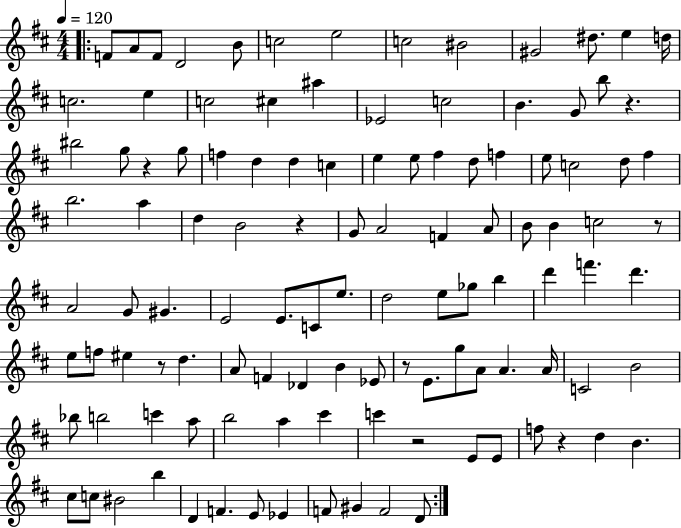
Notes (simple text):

F4/e A4/e F4/e D4/h B4/e C5/h E5/h C5/h B#4/h G#4/h D#5/e. E5/q D5/s C5/h. E5/q C5/h C#5/q A#5/q Eb4/h C5/h B4/q. G4/e B5/e R/q. B#5/h G5/e R/q G5/e F5/q D5/q D5/q C5/q E5/q E5/e F#5/q D5/e F5/q E5/e C5/h D5/e F#5/q B5/h. A5/q D5/q B4/h R/q G4/e A4/h F4/q A4/e B4/e B4/q C5/h R/e A4/h G4/e G#4/q. E4/h E4/e. C4/e E5/e. D5/h E5/e Gb5/e B5/q D6/q F6/q. D6/q. E5/e F5/e E#5/q R/e D5/q. A4/e F4/q Db4/q B4/q Eb4/e R/e E4/e. G5/e A4/e A4/q. A4/s C4/h B4/h Bb5/e B5/h C6/q A5/e B5/h A5/q C#6/q C6/q R/h E4/e E4/e F5/e R/q D5/q B4/q. C#5/e C5/e B#4/h B5/q D4/q F4/q. E4/e Eb4/q F4/e G#4/q F4/h D4/e